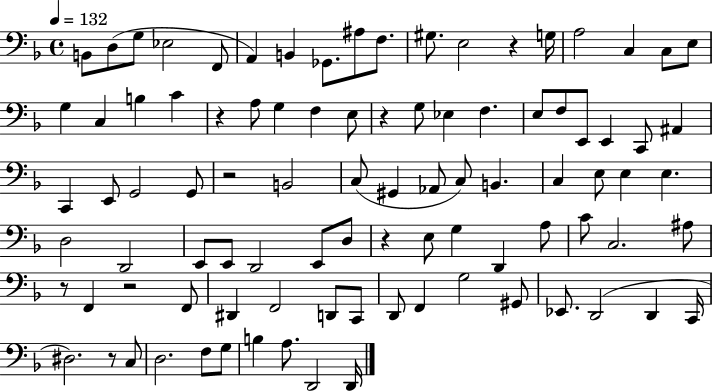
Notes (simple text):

B2/e D3/e G3/e Eb3/h F2/e A2/q B2/q Gb2/e. A#3/e F3/e. G#3/e. E3/h R/q G3/s A3/h C3/q C3/e E3/e G3/q C3/q B3/q C4/q R/q A3/e G3/q F3/q E3/e R/q G3/e Eb3/q F3/q. E3/e F3/e E2/e E2/q C2/e A#2/q C2/q E2/e G2/h G2/e R/h B2/h C3/e G#2/q Ab2/e C3/e B2/q. C3/q E3/e E3/q E3/q. D3/h D2/h E2/e E2/e D2/h E2/e D3/e R/q E3/e G3/q D2/q A3/e C4/e C3/h. A#3/e R/e F2/q R/h F2/e D#2/q F2/h D2/e C2/e D2/e F2/q G3/h G#2/e Eb2/e. D2/h D2/q C2/s D#3/h. R/e C3/e D3/h. F3/e G3/e B3/q A3/e. D2/h D2/s